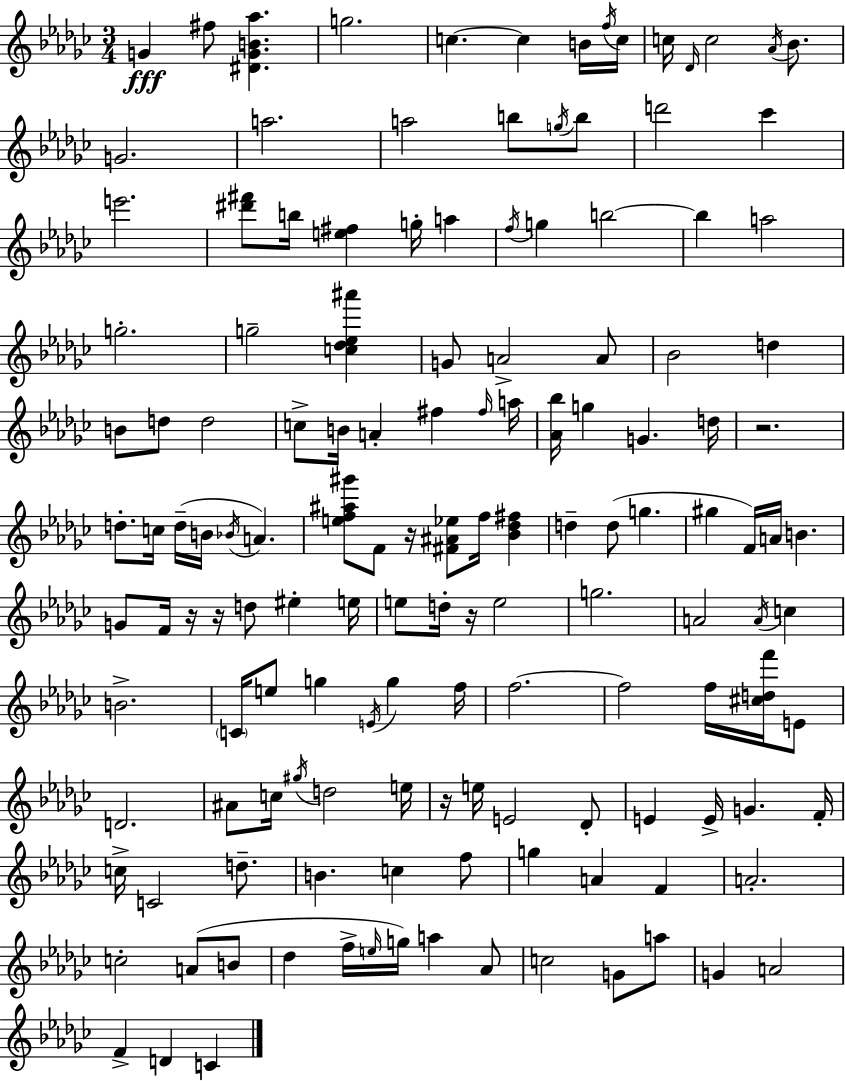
X:1
T:
M:3/4
L:1/8
K:Ebm
!fff!=G2 ^f [^D=G=Ba]3 | =g6 | =c3- =c2 =B/2 {/f/2} =c/2 | =c/2 {D/2} =c4 {/A/2} B3/2 |
=G6 | =a6 | =a4 =b {/=g/2} =b | =d'4 c'2 |
=e'6 | [^d'^f'] =b/2 [=e^f]2 .=g/2 =a2 | {/f/2} =g2 =b4- | =b2 =a4 |
.=g6 | !tenuto!=g4 [=cde^a']2 | =G !accent!=A4 =A | B4 =d2 |
=B =d =d4 | !accent!=c =B/2 .=A2 ^f2 {^f/2} =a/2 | [Ab]/2 =g2 =G3 =d/2 | z6 |
.=d3/2 =c/2 (!tenuto!=d/2 =B/2 {/_B/2} =A3) | [=ef^a^g'] F z/2 [^F^A_e] =f/2 [Bd^f]2 | !tenuto!=d2 (=d =g3 | ^g2 F/2) =A/2 =B3 |
=G F/2 z/2 z/2 =d .^e2 =e/2 | =e .=d/2 z/2 =e4 | =g6 | =A4 {/=A/2} =c2 |
!accent!=B6 | =C/2 =e =g2 {/=E/2} =g2 f/2 | f6- | f4 f/2 [^c=df']/2 =E |
=D6 | ^A =c/2 {/^g/2} =d4 =e/2 | z/2 =e/2 =E4 .D | =E2 !accent!=E/2 =G3 .F/2 |
!accent!=c/2 =C4 !tenuto!=d3/2 | =B3 =c2 f | =g2 =A2 F2 | .=A6 |
.=c4 (=A =B | d2 !accent!f/2 {=e/2} =g/2) =a2 _A | =c4 =G =a | =G2 =A4 |
!accent!F2 =D2 =C2 |]